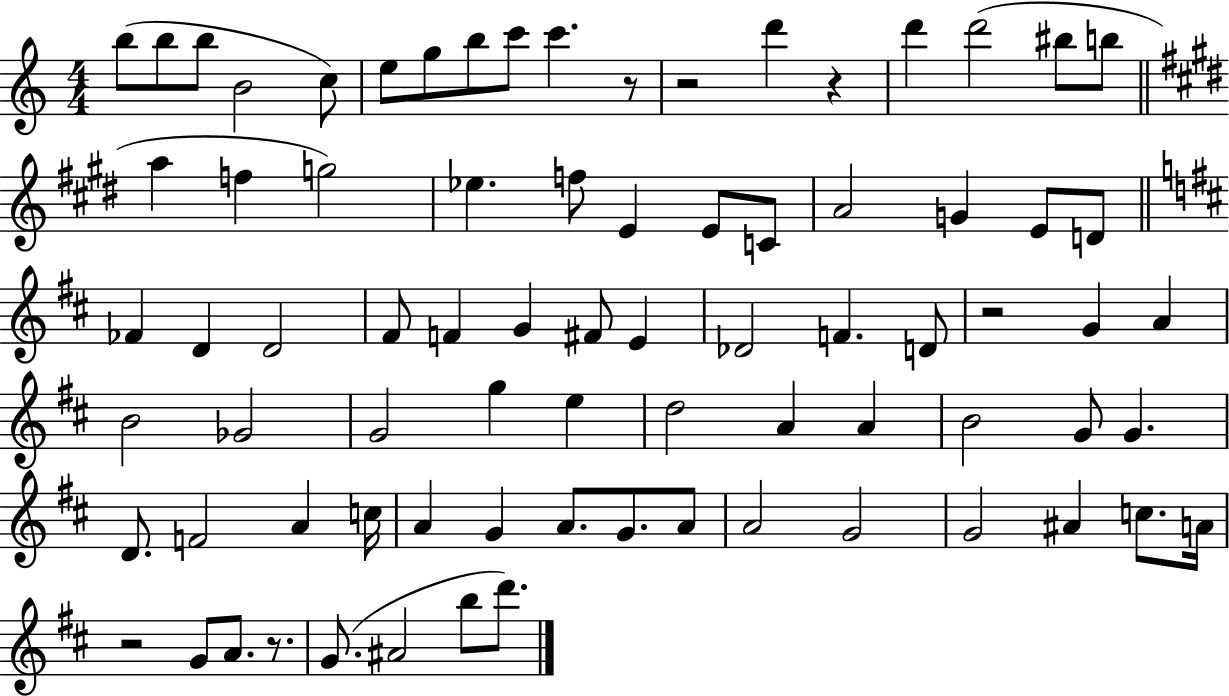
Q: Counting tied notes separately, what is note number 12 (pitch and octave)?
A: D6